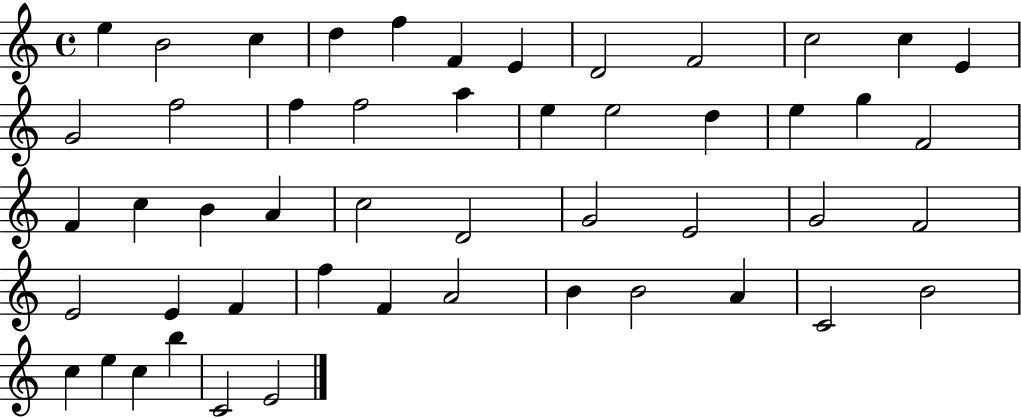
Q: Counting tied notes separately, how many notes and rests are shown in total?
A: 50